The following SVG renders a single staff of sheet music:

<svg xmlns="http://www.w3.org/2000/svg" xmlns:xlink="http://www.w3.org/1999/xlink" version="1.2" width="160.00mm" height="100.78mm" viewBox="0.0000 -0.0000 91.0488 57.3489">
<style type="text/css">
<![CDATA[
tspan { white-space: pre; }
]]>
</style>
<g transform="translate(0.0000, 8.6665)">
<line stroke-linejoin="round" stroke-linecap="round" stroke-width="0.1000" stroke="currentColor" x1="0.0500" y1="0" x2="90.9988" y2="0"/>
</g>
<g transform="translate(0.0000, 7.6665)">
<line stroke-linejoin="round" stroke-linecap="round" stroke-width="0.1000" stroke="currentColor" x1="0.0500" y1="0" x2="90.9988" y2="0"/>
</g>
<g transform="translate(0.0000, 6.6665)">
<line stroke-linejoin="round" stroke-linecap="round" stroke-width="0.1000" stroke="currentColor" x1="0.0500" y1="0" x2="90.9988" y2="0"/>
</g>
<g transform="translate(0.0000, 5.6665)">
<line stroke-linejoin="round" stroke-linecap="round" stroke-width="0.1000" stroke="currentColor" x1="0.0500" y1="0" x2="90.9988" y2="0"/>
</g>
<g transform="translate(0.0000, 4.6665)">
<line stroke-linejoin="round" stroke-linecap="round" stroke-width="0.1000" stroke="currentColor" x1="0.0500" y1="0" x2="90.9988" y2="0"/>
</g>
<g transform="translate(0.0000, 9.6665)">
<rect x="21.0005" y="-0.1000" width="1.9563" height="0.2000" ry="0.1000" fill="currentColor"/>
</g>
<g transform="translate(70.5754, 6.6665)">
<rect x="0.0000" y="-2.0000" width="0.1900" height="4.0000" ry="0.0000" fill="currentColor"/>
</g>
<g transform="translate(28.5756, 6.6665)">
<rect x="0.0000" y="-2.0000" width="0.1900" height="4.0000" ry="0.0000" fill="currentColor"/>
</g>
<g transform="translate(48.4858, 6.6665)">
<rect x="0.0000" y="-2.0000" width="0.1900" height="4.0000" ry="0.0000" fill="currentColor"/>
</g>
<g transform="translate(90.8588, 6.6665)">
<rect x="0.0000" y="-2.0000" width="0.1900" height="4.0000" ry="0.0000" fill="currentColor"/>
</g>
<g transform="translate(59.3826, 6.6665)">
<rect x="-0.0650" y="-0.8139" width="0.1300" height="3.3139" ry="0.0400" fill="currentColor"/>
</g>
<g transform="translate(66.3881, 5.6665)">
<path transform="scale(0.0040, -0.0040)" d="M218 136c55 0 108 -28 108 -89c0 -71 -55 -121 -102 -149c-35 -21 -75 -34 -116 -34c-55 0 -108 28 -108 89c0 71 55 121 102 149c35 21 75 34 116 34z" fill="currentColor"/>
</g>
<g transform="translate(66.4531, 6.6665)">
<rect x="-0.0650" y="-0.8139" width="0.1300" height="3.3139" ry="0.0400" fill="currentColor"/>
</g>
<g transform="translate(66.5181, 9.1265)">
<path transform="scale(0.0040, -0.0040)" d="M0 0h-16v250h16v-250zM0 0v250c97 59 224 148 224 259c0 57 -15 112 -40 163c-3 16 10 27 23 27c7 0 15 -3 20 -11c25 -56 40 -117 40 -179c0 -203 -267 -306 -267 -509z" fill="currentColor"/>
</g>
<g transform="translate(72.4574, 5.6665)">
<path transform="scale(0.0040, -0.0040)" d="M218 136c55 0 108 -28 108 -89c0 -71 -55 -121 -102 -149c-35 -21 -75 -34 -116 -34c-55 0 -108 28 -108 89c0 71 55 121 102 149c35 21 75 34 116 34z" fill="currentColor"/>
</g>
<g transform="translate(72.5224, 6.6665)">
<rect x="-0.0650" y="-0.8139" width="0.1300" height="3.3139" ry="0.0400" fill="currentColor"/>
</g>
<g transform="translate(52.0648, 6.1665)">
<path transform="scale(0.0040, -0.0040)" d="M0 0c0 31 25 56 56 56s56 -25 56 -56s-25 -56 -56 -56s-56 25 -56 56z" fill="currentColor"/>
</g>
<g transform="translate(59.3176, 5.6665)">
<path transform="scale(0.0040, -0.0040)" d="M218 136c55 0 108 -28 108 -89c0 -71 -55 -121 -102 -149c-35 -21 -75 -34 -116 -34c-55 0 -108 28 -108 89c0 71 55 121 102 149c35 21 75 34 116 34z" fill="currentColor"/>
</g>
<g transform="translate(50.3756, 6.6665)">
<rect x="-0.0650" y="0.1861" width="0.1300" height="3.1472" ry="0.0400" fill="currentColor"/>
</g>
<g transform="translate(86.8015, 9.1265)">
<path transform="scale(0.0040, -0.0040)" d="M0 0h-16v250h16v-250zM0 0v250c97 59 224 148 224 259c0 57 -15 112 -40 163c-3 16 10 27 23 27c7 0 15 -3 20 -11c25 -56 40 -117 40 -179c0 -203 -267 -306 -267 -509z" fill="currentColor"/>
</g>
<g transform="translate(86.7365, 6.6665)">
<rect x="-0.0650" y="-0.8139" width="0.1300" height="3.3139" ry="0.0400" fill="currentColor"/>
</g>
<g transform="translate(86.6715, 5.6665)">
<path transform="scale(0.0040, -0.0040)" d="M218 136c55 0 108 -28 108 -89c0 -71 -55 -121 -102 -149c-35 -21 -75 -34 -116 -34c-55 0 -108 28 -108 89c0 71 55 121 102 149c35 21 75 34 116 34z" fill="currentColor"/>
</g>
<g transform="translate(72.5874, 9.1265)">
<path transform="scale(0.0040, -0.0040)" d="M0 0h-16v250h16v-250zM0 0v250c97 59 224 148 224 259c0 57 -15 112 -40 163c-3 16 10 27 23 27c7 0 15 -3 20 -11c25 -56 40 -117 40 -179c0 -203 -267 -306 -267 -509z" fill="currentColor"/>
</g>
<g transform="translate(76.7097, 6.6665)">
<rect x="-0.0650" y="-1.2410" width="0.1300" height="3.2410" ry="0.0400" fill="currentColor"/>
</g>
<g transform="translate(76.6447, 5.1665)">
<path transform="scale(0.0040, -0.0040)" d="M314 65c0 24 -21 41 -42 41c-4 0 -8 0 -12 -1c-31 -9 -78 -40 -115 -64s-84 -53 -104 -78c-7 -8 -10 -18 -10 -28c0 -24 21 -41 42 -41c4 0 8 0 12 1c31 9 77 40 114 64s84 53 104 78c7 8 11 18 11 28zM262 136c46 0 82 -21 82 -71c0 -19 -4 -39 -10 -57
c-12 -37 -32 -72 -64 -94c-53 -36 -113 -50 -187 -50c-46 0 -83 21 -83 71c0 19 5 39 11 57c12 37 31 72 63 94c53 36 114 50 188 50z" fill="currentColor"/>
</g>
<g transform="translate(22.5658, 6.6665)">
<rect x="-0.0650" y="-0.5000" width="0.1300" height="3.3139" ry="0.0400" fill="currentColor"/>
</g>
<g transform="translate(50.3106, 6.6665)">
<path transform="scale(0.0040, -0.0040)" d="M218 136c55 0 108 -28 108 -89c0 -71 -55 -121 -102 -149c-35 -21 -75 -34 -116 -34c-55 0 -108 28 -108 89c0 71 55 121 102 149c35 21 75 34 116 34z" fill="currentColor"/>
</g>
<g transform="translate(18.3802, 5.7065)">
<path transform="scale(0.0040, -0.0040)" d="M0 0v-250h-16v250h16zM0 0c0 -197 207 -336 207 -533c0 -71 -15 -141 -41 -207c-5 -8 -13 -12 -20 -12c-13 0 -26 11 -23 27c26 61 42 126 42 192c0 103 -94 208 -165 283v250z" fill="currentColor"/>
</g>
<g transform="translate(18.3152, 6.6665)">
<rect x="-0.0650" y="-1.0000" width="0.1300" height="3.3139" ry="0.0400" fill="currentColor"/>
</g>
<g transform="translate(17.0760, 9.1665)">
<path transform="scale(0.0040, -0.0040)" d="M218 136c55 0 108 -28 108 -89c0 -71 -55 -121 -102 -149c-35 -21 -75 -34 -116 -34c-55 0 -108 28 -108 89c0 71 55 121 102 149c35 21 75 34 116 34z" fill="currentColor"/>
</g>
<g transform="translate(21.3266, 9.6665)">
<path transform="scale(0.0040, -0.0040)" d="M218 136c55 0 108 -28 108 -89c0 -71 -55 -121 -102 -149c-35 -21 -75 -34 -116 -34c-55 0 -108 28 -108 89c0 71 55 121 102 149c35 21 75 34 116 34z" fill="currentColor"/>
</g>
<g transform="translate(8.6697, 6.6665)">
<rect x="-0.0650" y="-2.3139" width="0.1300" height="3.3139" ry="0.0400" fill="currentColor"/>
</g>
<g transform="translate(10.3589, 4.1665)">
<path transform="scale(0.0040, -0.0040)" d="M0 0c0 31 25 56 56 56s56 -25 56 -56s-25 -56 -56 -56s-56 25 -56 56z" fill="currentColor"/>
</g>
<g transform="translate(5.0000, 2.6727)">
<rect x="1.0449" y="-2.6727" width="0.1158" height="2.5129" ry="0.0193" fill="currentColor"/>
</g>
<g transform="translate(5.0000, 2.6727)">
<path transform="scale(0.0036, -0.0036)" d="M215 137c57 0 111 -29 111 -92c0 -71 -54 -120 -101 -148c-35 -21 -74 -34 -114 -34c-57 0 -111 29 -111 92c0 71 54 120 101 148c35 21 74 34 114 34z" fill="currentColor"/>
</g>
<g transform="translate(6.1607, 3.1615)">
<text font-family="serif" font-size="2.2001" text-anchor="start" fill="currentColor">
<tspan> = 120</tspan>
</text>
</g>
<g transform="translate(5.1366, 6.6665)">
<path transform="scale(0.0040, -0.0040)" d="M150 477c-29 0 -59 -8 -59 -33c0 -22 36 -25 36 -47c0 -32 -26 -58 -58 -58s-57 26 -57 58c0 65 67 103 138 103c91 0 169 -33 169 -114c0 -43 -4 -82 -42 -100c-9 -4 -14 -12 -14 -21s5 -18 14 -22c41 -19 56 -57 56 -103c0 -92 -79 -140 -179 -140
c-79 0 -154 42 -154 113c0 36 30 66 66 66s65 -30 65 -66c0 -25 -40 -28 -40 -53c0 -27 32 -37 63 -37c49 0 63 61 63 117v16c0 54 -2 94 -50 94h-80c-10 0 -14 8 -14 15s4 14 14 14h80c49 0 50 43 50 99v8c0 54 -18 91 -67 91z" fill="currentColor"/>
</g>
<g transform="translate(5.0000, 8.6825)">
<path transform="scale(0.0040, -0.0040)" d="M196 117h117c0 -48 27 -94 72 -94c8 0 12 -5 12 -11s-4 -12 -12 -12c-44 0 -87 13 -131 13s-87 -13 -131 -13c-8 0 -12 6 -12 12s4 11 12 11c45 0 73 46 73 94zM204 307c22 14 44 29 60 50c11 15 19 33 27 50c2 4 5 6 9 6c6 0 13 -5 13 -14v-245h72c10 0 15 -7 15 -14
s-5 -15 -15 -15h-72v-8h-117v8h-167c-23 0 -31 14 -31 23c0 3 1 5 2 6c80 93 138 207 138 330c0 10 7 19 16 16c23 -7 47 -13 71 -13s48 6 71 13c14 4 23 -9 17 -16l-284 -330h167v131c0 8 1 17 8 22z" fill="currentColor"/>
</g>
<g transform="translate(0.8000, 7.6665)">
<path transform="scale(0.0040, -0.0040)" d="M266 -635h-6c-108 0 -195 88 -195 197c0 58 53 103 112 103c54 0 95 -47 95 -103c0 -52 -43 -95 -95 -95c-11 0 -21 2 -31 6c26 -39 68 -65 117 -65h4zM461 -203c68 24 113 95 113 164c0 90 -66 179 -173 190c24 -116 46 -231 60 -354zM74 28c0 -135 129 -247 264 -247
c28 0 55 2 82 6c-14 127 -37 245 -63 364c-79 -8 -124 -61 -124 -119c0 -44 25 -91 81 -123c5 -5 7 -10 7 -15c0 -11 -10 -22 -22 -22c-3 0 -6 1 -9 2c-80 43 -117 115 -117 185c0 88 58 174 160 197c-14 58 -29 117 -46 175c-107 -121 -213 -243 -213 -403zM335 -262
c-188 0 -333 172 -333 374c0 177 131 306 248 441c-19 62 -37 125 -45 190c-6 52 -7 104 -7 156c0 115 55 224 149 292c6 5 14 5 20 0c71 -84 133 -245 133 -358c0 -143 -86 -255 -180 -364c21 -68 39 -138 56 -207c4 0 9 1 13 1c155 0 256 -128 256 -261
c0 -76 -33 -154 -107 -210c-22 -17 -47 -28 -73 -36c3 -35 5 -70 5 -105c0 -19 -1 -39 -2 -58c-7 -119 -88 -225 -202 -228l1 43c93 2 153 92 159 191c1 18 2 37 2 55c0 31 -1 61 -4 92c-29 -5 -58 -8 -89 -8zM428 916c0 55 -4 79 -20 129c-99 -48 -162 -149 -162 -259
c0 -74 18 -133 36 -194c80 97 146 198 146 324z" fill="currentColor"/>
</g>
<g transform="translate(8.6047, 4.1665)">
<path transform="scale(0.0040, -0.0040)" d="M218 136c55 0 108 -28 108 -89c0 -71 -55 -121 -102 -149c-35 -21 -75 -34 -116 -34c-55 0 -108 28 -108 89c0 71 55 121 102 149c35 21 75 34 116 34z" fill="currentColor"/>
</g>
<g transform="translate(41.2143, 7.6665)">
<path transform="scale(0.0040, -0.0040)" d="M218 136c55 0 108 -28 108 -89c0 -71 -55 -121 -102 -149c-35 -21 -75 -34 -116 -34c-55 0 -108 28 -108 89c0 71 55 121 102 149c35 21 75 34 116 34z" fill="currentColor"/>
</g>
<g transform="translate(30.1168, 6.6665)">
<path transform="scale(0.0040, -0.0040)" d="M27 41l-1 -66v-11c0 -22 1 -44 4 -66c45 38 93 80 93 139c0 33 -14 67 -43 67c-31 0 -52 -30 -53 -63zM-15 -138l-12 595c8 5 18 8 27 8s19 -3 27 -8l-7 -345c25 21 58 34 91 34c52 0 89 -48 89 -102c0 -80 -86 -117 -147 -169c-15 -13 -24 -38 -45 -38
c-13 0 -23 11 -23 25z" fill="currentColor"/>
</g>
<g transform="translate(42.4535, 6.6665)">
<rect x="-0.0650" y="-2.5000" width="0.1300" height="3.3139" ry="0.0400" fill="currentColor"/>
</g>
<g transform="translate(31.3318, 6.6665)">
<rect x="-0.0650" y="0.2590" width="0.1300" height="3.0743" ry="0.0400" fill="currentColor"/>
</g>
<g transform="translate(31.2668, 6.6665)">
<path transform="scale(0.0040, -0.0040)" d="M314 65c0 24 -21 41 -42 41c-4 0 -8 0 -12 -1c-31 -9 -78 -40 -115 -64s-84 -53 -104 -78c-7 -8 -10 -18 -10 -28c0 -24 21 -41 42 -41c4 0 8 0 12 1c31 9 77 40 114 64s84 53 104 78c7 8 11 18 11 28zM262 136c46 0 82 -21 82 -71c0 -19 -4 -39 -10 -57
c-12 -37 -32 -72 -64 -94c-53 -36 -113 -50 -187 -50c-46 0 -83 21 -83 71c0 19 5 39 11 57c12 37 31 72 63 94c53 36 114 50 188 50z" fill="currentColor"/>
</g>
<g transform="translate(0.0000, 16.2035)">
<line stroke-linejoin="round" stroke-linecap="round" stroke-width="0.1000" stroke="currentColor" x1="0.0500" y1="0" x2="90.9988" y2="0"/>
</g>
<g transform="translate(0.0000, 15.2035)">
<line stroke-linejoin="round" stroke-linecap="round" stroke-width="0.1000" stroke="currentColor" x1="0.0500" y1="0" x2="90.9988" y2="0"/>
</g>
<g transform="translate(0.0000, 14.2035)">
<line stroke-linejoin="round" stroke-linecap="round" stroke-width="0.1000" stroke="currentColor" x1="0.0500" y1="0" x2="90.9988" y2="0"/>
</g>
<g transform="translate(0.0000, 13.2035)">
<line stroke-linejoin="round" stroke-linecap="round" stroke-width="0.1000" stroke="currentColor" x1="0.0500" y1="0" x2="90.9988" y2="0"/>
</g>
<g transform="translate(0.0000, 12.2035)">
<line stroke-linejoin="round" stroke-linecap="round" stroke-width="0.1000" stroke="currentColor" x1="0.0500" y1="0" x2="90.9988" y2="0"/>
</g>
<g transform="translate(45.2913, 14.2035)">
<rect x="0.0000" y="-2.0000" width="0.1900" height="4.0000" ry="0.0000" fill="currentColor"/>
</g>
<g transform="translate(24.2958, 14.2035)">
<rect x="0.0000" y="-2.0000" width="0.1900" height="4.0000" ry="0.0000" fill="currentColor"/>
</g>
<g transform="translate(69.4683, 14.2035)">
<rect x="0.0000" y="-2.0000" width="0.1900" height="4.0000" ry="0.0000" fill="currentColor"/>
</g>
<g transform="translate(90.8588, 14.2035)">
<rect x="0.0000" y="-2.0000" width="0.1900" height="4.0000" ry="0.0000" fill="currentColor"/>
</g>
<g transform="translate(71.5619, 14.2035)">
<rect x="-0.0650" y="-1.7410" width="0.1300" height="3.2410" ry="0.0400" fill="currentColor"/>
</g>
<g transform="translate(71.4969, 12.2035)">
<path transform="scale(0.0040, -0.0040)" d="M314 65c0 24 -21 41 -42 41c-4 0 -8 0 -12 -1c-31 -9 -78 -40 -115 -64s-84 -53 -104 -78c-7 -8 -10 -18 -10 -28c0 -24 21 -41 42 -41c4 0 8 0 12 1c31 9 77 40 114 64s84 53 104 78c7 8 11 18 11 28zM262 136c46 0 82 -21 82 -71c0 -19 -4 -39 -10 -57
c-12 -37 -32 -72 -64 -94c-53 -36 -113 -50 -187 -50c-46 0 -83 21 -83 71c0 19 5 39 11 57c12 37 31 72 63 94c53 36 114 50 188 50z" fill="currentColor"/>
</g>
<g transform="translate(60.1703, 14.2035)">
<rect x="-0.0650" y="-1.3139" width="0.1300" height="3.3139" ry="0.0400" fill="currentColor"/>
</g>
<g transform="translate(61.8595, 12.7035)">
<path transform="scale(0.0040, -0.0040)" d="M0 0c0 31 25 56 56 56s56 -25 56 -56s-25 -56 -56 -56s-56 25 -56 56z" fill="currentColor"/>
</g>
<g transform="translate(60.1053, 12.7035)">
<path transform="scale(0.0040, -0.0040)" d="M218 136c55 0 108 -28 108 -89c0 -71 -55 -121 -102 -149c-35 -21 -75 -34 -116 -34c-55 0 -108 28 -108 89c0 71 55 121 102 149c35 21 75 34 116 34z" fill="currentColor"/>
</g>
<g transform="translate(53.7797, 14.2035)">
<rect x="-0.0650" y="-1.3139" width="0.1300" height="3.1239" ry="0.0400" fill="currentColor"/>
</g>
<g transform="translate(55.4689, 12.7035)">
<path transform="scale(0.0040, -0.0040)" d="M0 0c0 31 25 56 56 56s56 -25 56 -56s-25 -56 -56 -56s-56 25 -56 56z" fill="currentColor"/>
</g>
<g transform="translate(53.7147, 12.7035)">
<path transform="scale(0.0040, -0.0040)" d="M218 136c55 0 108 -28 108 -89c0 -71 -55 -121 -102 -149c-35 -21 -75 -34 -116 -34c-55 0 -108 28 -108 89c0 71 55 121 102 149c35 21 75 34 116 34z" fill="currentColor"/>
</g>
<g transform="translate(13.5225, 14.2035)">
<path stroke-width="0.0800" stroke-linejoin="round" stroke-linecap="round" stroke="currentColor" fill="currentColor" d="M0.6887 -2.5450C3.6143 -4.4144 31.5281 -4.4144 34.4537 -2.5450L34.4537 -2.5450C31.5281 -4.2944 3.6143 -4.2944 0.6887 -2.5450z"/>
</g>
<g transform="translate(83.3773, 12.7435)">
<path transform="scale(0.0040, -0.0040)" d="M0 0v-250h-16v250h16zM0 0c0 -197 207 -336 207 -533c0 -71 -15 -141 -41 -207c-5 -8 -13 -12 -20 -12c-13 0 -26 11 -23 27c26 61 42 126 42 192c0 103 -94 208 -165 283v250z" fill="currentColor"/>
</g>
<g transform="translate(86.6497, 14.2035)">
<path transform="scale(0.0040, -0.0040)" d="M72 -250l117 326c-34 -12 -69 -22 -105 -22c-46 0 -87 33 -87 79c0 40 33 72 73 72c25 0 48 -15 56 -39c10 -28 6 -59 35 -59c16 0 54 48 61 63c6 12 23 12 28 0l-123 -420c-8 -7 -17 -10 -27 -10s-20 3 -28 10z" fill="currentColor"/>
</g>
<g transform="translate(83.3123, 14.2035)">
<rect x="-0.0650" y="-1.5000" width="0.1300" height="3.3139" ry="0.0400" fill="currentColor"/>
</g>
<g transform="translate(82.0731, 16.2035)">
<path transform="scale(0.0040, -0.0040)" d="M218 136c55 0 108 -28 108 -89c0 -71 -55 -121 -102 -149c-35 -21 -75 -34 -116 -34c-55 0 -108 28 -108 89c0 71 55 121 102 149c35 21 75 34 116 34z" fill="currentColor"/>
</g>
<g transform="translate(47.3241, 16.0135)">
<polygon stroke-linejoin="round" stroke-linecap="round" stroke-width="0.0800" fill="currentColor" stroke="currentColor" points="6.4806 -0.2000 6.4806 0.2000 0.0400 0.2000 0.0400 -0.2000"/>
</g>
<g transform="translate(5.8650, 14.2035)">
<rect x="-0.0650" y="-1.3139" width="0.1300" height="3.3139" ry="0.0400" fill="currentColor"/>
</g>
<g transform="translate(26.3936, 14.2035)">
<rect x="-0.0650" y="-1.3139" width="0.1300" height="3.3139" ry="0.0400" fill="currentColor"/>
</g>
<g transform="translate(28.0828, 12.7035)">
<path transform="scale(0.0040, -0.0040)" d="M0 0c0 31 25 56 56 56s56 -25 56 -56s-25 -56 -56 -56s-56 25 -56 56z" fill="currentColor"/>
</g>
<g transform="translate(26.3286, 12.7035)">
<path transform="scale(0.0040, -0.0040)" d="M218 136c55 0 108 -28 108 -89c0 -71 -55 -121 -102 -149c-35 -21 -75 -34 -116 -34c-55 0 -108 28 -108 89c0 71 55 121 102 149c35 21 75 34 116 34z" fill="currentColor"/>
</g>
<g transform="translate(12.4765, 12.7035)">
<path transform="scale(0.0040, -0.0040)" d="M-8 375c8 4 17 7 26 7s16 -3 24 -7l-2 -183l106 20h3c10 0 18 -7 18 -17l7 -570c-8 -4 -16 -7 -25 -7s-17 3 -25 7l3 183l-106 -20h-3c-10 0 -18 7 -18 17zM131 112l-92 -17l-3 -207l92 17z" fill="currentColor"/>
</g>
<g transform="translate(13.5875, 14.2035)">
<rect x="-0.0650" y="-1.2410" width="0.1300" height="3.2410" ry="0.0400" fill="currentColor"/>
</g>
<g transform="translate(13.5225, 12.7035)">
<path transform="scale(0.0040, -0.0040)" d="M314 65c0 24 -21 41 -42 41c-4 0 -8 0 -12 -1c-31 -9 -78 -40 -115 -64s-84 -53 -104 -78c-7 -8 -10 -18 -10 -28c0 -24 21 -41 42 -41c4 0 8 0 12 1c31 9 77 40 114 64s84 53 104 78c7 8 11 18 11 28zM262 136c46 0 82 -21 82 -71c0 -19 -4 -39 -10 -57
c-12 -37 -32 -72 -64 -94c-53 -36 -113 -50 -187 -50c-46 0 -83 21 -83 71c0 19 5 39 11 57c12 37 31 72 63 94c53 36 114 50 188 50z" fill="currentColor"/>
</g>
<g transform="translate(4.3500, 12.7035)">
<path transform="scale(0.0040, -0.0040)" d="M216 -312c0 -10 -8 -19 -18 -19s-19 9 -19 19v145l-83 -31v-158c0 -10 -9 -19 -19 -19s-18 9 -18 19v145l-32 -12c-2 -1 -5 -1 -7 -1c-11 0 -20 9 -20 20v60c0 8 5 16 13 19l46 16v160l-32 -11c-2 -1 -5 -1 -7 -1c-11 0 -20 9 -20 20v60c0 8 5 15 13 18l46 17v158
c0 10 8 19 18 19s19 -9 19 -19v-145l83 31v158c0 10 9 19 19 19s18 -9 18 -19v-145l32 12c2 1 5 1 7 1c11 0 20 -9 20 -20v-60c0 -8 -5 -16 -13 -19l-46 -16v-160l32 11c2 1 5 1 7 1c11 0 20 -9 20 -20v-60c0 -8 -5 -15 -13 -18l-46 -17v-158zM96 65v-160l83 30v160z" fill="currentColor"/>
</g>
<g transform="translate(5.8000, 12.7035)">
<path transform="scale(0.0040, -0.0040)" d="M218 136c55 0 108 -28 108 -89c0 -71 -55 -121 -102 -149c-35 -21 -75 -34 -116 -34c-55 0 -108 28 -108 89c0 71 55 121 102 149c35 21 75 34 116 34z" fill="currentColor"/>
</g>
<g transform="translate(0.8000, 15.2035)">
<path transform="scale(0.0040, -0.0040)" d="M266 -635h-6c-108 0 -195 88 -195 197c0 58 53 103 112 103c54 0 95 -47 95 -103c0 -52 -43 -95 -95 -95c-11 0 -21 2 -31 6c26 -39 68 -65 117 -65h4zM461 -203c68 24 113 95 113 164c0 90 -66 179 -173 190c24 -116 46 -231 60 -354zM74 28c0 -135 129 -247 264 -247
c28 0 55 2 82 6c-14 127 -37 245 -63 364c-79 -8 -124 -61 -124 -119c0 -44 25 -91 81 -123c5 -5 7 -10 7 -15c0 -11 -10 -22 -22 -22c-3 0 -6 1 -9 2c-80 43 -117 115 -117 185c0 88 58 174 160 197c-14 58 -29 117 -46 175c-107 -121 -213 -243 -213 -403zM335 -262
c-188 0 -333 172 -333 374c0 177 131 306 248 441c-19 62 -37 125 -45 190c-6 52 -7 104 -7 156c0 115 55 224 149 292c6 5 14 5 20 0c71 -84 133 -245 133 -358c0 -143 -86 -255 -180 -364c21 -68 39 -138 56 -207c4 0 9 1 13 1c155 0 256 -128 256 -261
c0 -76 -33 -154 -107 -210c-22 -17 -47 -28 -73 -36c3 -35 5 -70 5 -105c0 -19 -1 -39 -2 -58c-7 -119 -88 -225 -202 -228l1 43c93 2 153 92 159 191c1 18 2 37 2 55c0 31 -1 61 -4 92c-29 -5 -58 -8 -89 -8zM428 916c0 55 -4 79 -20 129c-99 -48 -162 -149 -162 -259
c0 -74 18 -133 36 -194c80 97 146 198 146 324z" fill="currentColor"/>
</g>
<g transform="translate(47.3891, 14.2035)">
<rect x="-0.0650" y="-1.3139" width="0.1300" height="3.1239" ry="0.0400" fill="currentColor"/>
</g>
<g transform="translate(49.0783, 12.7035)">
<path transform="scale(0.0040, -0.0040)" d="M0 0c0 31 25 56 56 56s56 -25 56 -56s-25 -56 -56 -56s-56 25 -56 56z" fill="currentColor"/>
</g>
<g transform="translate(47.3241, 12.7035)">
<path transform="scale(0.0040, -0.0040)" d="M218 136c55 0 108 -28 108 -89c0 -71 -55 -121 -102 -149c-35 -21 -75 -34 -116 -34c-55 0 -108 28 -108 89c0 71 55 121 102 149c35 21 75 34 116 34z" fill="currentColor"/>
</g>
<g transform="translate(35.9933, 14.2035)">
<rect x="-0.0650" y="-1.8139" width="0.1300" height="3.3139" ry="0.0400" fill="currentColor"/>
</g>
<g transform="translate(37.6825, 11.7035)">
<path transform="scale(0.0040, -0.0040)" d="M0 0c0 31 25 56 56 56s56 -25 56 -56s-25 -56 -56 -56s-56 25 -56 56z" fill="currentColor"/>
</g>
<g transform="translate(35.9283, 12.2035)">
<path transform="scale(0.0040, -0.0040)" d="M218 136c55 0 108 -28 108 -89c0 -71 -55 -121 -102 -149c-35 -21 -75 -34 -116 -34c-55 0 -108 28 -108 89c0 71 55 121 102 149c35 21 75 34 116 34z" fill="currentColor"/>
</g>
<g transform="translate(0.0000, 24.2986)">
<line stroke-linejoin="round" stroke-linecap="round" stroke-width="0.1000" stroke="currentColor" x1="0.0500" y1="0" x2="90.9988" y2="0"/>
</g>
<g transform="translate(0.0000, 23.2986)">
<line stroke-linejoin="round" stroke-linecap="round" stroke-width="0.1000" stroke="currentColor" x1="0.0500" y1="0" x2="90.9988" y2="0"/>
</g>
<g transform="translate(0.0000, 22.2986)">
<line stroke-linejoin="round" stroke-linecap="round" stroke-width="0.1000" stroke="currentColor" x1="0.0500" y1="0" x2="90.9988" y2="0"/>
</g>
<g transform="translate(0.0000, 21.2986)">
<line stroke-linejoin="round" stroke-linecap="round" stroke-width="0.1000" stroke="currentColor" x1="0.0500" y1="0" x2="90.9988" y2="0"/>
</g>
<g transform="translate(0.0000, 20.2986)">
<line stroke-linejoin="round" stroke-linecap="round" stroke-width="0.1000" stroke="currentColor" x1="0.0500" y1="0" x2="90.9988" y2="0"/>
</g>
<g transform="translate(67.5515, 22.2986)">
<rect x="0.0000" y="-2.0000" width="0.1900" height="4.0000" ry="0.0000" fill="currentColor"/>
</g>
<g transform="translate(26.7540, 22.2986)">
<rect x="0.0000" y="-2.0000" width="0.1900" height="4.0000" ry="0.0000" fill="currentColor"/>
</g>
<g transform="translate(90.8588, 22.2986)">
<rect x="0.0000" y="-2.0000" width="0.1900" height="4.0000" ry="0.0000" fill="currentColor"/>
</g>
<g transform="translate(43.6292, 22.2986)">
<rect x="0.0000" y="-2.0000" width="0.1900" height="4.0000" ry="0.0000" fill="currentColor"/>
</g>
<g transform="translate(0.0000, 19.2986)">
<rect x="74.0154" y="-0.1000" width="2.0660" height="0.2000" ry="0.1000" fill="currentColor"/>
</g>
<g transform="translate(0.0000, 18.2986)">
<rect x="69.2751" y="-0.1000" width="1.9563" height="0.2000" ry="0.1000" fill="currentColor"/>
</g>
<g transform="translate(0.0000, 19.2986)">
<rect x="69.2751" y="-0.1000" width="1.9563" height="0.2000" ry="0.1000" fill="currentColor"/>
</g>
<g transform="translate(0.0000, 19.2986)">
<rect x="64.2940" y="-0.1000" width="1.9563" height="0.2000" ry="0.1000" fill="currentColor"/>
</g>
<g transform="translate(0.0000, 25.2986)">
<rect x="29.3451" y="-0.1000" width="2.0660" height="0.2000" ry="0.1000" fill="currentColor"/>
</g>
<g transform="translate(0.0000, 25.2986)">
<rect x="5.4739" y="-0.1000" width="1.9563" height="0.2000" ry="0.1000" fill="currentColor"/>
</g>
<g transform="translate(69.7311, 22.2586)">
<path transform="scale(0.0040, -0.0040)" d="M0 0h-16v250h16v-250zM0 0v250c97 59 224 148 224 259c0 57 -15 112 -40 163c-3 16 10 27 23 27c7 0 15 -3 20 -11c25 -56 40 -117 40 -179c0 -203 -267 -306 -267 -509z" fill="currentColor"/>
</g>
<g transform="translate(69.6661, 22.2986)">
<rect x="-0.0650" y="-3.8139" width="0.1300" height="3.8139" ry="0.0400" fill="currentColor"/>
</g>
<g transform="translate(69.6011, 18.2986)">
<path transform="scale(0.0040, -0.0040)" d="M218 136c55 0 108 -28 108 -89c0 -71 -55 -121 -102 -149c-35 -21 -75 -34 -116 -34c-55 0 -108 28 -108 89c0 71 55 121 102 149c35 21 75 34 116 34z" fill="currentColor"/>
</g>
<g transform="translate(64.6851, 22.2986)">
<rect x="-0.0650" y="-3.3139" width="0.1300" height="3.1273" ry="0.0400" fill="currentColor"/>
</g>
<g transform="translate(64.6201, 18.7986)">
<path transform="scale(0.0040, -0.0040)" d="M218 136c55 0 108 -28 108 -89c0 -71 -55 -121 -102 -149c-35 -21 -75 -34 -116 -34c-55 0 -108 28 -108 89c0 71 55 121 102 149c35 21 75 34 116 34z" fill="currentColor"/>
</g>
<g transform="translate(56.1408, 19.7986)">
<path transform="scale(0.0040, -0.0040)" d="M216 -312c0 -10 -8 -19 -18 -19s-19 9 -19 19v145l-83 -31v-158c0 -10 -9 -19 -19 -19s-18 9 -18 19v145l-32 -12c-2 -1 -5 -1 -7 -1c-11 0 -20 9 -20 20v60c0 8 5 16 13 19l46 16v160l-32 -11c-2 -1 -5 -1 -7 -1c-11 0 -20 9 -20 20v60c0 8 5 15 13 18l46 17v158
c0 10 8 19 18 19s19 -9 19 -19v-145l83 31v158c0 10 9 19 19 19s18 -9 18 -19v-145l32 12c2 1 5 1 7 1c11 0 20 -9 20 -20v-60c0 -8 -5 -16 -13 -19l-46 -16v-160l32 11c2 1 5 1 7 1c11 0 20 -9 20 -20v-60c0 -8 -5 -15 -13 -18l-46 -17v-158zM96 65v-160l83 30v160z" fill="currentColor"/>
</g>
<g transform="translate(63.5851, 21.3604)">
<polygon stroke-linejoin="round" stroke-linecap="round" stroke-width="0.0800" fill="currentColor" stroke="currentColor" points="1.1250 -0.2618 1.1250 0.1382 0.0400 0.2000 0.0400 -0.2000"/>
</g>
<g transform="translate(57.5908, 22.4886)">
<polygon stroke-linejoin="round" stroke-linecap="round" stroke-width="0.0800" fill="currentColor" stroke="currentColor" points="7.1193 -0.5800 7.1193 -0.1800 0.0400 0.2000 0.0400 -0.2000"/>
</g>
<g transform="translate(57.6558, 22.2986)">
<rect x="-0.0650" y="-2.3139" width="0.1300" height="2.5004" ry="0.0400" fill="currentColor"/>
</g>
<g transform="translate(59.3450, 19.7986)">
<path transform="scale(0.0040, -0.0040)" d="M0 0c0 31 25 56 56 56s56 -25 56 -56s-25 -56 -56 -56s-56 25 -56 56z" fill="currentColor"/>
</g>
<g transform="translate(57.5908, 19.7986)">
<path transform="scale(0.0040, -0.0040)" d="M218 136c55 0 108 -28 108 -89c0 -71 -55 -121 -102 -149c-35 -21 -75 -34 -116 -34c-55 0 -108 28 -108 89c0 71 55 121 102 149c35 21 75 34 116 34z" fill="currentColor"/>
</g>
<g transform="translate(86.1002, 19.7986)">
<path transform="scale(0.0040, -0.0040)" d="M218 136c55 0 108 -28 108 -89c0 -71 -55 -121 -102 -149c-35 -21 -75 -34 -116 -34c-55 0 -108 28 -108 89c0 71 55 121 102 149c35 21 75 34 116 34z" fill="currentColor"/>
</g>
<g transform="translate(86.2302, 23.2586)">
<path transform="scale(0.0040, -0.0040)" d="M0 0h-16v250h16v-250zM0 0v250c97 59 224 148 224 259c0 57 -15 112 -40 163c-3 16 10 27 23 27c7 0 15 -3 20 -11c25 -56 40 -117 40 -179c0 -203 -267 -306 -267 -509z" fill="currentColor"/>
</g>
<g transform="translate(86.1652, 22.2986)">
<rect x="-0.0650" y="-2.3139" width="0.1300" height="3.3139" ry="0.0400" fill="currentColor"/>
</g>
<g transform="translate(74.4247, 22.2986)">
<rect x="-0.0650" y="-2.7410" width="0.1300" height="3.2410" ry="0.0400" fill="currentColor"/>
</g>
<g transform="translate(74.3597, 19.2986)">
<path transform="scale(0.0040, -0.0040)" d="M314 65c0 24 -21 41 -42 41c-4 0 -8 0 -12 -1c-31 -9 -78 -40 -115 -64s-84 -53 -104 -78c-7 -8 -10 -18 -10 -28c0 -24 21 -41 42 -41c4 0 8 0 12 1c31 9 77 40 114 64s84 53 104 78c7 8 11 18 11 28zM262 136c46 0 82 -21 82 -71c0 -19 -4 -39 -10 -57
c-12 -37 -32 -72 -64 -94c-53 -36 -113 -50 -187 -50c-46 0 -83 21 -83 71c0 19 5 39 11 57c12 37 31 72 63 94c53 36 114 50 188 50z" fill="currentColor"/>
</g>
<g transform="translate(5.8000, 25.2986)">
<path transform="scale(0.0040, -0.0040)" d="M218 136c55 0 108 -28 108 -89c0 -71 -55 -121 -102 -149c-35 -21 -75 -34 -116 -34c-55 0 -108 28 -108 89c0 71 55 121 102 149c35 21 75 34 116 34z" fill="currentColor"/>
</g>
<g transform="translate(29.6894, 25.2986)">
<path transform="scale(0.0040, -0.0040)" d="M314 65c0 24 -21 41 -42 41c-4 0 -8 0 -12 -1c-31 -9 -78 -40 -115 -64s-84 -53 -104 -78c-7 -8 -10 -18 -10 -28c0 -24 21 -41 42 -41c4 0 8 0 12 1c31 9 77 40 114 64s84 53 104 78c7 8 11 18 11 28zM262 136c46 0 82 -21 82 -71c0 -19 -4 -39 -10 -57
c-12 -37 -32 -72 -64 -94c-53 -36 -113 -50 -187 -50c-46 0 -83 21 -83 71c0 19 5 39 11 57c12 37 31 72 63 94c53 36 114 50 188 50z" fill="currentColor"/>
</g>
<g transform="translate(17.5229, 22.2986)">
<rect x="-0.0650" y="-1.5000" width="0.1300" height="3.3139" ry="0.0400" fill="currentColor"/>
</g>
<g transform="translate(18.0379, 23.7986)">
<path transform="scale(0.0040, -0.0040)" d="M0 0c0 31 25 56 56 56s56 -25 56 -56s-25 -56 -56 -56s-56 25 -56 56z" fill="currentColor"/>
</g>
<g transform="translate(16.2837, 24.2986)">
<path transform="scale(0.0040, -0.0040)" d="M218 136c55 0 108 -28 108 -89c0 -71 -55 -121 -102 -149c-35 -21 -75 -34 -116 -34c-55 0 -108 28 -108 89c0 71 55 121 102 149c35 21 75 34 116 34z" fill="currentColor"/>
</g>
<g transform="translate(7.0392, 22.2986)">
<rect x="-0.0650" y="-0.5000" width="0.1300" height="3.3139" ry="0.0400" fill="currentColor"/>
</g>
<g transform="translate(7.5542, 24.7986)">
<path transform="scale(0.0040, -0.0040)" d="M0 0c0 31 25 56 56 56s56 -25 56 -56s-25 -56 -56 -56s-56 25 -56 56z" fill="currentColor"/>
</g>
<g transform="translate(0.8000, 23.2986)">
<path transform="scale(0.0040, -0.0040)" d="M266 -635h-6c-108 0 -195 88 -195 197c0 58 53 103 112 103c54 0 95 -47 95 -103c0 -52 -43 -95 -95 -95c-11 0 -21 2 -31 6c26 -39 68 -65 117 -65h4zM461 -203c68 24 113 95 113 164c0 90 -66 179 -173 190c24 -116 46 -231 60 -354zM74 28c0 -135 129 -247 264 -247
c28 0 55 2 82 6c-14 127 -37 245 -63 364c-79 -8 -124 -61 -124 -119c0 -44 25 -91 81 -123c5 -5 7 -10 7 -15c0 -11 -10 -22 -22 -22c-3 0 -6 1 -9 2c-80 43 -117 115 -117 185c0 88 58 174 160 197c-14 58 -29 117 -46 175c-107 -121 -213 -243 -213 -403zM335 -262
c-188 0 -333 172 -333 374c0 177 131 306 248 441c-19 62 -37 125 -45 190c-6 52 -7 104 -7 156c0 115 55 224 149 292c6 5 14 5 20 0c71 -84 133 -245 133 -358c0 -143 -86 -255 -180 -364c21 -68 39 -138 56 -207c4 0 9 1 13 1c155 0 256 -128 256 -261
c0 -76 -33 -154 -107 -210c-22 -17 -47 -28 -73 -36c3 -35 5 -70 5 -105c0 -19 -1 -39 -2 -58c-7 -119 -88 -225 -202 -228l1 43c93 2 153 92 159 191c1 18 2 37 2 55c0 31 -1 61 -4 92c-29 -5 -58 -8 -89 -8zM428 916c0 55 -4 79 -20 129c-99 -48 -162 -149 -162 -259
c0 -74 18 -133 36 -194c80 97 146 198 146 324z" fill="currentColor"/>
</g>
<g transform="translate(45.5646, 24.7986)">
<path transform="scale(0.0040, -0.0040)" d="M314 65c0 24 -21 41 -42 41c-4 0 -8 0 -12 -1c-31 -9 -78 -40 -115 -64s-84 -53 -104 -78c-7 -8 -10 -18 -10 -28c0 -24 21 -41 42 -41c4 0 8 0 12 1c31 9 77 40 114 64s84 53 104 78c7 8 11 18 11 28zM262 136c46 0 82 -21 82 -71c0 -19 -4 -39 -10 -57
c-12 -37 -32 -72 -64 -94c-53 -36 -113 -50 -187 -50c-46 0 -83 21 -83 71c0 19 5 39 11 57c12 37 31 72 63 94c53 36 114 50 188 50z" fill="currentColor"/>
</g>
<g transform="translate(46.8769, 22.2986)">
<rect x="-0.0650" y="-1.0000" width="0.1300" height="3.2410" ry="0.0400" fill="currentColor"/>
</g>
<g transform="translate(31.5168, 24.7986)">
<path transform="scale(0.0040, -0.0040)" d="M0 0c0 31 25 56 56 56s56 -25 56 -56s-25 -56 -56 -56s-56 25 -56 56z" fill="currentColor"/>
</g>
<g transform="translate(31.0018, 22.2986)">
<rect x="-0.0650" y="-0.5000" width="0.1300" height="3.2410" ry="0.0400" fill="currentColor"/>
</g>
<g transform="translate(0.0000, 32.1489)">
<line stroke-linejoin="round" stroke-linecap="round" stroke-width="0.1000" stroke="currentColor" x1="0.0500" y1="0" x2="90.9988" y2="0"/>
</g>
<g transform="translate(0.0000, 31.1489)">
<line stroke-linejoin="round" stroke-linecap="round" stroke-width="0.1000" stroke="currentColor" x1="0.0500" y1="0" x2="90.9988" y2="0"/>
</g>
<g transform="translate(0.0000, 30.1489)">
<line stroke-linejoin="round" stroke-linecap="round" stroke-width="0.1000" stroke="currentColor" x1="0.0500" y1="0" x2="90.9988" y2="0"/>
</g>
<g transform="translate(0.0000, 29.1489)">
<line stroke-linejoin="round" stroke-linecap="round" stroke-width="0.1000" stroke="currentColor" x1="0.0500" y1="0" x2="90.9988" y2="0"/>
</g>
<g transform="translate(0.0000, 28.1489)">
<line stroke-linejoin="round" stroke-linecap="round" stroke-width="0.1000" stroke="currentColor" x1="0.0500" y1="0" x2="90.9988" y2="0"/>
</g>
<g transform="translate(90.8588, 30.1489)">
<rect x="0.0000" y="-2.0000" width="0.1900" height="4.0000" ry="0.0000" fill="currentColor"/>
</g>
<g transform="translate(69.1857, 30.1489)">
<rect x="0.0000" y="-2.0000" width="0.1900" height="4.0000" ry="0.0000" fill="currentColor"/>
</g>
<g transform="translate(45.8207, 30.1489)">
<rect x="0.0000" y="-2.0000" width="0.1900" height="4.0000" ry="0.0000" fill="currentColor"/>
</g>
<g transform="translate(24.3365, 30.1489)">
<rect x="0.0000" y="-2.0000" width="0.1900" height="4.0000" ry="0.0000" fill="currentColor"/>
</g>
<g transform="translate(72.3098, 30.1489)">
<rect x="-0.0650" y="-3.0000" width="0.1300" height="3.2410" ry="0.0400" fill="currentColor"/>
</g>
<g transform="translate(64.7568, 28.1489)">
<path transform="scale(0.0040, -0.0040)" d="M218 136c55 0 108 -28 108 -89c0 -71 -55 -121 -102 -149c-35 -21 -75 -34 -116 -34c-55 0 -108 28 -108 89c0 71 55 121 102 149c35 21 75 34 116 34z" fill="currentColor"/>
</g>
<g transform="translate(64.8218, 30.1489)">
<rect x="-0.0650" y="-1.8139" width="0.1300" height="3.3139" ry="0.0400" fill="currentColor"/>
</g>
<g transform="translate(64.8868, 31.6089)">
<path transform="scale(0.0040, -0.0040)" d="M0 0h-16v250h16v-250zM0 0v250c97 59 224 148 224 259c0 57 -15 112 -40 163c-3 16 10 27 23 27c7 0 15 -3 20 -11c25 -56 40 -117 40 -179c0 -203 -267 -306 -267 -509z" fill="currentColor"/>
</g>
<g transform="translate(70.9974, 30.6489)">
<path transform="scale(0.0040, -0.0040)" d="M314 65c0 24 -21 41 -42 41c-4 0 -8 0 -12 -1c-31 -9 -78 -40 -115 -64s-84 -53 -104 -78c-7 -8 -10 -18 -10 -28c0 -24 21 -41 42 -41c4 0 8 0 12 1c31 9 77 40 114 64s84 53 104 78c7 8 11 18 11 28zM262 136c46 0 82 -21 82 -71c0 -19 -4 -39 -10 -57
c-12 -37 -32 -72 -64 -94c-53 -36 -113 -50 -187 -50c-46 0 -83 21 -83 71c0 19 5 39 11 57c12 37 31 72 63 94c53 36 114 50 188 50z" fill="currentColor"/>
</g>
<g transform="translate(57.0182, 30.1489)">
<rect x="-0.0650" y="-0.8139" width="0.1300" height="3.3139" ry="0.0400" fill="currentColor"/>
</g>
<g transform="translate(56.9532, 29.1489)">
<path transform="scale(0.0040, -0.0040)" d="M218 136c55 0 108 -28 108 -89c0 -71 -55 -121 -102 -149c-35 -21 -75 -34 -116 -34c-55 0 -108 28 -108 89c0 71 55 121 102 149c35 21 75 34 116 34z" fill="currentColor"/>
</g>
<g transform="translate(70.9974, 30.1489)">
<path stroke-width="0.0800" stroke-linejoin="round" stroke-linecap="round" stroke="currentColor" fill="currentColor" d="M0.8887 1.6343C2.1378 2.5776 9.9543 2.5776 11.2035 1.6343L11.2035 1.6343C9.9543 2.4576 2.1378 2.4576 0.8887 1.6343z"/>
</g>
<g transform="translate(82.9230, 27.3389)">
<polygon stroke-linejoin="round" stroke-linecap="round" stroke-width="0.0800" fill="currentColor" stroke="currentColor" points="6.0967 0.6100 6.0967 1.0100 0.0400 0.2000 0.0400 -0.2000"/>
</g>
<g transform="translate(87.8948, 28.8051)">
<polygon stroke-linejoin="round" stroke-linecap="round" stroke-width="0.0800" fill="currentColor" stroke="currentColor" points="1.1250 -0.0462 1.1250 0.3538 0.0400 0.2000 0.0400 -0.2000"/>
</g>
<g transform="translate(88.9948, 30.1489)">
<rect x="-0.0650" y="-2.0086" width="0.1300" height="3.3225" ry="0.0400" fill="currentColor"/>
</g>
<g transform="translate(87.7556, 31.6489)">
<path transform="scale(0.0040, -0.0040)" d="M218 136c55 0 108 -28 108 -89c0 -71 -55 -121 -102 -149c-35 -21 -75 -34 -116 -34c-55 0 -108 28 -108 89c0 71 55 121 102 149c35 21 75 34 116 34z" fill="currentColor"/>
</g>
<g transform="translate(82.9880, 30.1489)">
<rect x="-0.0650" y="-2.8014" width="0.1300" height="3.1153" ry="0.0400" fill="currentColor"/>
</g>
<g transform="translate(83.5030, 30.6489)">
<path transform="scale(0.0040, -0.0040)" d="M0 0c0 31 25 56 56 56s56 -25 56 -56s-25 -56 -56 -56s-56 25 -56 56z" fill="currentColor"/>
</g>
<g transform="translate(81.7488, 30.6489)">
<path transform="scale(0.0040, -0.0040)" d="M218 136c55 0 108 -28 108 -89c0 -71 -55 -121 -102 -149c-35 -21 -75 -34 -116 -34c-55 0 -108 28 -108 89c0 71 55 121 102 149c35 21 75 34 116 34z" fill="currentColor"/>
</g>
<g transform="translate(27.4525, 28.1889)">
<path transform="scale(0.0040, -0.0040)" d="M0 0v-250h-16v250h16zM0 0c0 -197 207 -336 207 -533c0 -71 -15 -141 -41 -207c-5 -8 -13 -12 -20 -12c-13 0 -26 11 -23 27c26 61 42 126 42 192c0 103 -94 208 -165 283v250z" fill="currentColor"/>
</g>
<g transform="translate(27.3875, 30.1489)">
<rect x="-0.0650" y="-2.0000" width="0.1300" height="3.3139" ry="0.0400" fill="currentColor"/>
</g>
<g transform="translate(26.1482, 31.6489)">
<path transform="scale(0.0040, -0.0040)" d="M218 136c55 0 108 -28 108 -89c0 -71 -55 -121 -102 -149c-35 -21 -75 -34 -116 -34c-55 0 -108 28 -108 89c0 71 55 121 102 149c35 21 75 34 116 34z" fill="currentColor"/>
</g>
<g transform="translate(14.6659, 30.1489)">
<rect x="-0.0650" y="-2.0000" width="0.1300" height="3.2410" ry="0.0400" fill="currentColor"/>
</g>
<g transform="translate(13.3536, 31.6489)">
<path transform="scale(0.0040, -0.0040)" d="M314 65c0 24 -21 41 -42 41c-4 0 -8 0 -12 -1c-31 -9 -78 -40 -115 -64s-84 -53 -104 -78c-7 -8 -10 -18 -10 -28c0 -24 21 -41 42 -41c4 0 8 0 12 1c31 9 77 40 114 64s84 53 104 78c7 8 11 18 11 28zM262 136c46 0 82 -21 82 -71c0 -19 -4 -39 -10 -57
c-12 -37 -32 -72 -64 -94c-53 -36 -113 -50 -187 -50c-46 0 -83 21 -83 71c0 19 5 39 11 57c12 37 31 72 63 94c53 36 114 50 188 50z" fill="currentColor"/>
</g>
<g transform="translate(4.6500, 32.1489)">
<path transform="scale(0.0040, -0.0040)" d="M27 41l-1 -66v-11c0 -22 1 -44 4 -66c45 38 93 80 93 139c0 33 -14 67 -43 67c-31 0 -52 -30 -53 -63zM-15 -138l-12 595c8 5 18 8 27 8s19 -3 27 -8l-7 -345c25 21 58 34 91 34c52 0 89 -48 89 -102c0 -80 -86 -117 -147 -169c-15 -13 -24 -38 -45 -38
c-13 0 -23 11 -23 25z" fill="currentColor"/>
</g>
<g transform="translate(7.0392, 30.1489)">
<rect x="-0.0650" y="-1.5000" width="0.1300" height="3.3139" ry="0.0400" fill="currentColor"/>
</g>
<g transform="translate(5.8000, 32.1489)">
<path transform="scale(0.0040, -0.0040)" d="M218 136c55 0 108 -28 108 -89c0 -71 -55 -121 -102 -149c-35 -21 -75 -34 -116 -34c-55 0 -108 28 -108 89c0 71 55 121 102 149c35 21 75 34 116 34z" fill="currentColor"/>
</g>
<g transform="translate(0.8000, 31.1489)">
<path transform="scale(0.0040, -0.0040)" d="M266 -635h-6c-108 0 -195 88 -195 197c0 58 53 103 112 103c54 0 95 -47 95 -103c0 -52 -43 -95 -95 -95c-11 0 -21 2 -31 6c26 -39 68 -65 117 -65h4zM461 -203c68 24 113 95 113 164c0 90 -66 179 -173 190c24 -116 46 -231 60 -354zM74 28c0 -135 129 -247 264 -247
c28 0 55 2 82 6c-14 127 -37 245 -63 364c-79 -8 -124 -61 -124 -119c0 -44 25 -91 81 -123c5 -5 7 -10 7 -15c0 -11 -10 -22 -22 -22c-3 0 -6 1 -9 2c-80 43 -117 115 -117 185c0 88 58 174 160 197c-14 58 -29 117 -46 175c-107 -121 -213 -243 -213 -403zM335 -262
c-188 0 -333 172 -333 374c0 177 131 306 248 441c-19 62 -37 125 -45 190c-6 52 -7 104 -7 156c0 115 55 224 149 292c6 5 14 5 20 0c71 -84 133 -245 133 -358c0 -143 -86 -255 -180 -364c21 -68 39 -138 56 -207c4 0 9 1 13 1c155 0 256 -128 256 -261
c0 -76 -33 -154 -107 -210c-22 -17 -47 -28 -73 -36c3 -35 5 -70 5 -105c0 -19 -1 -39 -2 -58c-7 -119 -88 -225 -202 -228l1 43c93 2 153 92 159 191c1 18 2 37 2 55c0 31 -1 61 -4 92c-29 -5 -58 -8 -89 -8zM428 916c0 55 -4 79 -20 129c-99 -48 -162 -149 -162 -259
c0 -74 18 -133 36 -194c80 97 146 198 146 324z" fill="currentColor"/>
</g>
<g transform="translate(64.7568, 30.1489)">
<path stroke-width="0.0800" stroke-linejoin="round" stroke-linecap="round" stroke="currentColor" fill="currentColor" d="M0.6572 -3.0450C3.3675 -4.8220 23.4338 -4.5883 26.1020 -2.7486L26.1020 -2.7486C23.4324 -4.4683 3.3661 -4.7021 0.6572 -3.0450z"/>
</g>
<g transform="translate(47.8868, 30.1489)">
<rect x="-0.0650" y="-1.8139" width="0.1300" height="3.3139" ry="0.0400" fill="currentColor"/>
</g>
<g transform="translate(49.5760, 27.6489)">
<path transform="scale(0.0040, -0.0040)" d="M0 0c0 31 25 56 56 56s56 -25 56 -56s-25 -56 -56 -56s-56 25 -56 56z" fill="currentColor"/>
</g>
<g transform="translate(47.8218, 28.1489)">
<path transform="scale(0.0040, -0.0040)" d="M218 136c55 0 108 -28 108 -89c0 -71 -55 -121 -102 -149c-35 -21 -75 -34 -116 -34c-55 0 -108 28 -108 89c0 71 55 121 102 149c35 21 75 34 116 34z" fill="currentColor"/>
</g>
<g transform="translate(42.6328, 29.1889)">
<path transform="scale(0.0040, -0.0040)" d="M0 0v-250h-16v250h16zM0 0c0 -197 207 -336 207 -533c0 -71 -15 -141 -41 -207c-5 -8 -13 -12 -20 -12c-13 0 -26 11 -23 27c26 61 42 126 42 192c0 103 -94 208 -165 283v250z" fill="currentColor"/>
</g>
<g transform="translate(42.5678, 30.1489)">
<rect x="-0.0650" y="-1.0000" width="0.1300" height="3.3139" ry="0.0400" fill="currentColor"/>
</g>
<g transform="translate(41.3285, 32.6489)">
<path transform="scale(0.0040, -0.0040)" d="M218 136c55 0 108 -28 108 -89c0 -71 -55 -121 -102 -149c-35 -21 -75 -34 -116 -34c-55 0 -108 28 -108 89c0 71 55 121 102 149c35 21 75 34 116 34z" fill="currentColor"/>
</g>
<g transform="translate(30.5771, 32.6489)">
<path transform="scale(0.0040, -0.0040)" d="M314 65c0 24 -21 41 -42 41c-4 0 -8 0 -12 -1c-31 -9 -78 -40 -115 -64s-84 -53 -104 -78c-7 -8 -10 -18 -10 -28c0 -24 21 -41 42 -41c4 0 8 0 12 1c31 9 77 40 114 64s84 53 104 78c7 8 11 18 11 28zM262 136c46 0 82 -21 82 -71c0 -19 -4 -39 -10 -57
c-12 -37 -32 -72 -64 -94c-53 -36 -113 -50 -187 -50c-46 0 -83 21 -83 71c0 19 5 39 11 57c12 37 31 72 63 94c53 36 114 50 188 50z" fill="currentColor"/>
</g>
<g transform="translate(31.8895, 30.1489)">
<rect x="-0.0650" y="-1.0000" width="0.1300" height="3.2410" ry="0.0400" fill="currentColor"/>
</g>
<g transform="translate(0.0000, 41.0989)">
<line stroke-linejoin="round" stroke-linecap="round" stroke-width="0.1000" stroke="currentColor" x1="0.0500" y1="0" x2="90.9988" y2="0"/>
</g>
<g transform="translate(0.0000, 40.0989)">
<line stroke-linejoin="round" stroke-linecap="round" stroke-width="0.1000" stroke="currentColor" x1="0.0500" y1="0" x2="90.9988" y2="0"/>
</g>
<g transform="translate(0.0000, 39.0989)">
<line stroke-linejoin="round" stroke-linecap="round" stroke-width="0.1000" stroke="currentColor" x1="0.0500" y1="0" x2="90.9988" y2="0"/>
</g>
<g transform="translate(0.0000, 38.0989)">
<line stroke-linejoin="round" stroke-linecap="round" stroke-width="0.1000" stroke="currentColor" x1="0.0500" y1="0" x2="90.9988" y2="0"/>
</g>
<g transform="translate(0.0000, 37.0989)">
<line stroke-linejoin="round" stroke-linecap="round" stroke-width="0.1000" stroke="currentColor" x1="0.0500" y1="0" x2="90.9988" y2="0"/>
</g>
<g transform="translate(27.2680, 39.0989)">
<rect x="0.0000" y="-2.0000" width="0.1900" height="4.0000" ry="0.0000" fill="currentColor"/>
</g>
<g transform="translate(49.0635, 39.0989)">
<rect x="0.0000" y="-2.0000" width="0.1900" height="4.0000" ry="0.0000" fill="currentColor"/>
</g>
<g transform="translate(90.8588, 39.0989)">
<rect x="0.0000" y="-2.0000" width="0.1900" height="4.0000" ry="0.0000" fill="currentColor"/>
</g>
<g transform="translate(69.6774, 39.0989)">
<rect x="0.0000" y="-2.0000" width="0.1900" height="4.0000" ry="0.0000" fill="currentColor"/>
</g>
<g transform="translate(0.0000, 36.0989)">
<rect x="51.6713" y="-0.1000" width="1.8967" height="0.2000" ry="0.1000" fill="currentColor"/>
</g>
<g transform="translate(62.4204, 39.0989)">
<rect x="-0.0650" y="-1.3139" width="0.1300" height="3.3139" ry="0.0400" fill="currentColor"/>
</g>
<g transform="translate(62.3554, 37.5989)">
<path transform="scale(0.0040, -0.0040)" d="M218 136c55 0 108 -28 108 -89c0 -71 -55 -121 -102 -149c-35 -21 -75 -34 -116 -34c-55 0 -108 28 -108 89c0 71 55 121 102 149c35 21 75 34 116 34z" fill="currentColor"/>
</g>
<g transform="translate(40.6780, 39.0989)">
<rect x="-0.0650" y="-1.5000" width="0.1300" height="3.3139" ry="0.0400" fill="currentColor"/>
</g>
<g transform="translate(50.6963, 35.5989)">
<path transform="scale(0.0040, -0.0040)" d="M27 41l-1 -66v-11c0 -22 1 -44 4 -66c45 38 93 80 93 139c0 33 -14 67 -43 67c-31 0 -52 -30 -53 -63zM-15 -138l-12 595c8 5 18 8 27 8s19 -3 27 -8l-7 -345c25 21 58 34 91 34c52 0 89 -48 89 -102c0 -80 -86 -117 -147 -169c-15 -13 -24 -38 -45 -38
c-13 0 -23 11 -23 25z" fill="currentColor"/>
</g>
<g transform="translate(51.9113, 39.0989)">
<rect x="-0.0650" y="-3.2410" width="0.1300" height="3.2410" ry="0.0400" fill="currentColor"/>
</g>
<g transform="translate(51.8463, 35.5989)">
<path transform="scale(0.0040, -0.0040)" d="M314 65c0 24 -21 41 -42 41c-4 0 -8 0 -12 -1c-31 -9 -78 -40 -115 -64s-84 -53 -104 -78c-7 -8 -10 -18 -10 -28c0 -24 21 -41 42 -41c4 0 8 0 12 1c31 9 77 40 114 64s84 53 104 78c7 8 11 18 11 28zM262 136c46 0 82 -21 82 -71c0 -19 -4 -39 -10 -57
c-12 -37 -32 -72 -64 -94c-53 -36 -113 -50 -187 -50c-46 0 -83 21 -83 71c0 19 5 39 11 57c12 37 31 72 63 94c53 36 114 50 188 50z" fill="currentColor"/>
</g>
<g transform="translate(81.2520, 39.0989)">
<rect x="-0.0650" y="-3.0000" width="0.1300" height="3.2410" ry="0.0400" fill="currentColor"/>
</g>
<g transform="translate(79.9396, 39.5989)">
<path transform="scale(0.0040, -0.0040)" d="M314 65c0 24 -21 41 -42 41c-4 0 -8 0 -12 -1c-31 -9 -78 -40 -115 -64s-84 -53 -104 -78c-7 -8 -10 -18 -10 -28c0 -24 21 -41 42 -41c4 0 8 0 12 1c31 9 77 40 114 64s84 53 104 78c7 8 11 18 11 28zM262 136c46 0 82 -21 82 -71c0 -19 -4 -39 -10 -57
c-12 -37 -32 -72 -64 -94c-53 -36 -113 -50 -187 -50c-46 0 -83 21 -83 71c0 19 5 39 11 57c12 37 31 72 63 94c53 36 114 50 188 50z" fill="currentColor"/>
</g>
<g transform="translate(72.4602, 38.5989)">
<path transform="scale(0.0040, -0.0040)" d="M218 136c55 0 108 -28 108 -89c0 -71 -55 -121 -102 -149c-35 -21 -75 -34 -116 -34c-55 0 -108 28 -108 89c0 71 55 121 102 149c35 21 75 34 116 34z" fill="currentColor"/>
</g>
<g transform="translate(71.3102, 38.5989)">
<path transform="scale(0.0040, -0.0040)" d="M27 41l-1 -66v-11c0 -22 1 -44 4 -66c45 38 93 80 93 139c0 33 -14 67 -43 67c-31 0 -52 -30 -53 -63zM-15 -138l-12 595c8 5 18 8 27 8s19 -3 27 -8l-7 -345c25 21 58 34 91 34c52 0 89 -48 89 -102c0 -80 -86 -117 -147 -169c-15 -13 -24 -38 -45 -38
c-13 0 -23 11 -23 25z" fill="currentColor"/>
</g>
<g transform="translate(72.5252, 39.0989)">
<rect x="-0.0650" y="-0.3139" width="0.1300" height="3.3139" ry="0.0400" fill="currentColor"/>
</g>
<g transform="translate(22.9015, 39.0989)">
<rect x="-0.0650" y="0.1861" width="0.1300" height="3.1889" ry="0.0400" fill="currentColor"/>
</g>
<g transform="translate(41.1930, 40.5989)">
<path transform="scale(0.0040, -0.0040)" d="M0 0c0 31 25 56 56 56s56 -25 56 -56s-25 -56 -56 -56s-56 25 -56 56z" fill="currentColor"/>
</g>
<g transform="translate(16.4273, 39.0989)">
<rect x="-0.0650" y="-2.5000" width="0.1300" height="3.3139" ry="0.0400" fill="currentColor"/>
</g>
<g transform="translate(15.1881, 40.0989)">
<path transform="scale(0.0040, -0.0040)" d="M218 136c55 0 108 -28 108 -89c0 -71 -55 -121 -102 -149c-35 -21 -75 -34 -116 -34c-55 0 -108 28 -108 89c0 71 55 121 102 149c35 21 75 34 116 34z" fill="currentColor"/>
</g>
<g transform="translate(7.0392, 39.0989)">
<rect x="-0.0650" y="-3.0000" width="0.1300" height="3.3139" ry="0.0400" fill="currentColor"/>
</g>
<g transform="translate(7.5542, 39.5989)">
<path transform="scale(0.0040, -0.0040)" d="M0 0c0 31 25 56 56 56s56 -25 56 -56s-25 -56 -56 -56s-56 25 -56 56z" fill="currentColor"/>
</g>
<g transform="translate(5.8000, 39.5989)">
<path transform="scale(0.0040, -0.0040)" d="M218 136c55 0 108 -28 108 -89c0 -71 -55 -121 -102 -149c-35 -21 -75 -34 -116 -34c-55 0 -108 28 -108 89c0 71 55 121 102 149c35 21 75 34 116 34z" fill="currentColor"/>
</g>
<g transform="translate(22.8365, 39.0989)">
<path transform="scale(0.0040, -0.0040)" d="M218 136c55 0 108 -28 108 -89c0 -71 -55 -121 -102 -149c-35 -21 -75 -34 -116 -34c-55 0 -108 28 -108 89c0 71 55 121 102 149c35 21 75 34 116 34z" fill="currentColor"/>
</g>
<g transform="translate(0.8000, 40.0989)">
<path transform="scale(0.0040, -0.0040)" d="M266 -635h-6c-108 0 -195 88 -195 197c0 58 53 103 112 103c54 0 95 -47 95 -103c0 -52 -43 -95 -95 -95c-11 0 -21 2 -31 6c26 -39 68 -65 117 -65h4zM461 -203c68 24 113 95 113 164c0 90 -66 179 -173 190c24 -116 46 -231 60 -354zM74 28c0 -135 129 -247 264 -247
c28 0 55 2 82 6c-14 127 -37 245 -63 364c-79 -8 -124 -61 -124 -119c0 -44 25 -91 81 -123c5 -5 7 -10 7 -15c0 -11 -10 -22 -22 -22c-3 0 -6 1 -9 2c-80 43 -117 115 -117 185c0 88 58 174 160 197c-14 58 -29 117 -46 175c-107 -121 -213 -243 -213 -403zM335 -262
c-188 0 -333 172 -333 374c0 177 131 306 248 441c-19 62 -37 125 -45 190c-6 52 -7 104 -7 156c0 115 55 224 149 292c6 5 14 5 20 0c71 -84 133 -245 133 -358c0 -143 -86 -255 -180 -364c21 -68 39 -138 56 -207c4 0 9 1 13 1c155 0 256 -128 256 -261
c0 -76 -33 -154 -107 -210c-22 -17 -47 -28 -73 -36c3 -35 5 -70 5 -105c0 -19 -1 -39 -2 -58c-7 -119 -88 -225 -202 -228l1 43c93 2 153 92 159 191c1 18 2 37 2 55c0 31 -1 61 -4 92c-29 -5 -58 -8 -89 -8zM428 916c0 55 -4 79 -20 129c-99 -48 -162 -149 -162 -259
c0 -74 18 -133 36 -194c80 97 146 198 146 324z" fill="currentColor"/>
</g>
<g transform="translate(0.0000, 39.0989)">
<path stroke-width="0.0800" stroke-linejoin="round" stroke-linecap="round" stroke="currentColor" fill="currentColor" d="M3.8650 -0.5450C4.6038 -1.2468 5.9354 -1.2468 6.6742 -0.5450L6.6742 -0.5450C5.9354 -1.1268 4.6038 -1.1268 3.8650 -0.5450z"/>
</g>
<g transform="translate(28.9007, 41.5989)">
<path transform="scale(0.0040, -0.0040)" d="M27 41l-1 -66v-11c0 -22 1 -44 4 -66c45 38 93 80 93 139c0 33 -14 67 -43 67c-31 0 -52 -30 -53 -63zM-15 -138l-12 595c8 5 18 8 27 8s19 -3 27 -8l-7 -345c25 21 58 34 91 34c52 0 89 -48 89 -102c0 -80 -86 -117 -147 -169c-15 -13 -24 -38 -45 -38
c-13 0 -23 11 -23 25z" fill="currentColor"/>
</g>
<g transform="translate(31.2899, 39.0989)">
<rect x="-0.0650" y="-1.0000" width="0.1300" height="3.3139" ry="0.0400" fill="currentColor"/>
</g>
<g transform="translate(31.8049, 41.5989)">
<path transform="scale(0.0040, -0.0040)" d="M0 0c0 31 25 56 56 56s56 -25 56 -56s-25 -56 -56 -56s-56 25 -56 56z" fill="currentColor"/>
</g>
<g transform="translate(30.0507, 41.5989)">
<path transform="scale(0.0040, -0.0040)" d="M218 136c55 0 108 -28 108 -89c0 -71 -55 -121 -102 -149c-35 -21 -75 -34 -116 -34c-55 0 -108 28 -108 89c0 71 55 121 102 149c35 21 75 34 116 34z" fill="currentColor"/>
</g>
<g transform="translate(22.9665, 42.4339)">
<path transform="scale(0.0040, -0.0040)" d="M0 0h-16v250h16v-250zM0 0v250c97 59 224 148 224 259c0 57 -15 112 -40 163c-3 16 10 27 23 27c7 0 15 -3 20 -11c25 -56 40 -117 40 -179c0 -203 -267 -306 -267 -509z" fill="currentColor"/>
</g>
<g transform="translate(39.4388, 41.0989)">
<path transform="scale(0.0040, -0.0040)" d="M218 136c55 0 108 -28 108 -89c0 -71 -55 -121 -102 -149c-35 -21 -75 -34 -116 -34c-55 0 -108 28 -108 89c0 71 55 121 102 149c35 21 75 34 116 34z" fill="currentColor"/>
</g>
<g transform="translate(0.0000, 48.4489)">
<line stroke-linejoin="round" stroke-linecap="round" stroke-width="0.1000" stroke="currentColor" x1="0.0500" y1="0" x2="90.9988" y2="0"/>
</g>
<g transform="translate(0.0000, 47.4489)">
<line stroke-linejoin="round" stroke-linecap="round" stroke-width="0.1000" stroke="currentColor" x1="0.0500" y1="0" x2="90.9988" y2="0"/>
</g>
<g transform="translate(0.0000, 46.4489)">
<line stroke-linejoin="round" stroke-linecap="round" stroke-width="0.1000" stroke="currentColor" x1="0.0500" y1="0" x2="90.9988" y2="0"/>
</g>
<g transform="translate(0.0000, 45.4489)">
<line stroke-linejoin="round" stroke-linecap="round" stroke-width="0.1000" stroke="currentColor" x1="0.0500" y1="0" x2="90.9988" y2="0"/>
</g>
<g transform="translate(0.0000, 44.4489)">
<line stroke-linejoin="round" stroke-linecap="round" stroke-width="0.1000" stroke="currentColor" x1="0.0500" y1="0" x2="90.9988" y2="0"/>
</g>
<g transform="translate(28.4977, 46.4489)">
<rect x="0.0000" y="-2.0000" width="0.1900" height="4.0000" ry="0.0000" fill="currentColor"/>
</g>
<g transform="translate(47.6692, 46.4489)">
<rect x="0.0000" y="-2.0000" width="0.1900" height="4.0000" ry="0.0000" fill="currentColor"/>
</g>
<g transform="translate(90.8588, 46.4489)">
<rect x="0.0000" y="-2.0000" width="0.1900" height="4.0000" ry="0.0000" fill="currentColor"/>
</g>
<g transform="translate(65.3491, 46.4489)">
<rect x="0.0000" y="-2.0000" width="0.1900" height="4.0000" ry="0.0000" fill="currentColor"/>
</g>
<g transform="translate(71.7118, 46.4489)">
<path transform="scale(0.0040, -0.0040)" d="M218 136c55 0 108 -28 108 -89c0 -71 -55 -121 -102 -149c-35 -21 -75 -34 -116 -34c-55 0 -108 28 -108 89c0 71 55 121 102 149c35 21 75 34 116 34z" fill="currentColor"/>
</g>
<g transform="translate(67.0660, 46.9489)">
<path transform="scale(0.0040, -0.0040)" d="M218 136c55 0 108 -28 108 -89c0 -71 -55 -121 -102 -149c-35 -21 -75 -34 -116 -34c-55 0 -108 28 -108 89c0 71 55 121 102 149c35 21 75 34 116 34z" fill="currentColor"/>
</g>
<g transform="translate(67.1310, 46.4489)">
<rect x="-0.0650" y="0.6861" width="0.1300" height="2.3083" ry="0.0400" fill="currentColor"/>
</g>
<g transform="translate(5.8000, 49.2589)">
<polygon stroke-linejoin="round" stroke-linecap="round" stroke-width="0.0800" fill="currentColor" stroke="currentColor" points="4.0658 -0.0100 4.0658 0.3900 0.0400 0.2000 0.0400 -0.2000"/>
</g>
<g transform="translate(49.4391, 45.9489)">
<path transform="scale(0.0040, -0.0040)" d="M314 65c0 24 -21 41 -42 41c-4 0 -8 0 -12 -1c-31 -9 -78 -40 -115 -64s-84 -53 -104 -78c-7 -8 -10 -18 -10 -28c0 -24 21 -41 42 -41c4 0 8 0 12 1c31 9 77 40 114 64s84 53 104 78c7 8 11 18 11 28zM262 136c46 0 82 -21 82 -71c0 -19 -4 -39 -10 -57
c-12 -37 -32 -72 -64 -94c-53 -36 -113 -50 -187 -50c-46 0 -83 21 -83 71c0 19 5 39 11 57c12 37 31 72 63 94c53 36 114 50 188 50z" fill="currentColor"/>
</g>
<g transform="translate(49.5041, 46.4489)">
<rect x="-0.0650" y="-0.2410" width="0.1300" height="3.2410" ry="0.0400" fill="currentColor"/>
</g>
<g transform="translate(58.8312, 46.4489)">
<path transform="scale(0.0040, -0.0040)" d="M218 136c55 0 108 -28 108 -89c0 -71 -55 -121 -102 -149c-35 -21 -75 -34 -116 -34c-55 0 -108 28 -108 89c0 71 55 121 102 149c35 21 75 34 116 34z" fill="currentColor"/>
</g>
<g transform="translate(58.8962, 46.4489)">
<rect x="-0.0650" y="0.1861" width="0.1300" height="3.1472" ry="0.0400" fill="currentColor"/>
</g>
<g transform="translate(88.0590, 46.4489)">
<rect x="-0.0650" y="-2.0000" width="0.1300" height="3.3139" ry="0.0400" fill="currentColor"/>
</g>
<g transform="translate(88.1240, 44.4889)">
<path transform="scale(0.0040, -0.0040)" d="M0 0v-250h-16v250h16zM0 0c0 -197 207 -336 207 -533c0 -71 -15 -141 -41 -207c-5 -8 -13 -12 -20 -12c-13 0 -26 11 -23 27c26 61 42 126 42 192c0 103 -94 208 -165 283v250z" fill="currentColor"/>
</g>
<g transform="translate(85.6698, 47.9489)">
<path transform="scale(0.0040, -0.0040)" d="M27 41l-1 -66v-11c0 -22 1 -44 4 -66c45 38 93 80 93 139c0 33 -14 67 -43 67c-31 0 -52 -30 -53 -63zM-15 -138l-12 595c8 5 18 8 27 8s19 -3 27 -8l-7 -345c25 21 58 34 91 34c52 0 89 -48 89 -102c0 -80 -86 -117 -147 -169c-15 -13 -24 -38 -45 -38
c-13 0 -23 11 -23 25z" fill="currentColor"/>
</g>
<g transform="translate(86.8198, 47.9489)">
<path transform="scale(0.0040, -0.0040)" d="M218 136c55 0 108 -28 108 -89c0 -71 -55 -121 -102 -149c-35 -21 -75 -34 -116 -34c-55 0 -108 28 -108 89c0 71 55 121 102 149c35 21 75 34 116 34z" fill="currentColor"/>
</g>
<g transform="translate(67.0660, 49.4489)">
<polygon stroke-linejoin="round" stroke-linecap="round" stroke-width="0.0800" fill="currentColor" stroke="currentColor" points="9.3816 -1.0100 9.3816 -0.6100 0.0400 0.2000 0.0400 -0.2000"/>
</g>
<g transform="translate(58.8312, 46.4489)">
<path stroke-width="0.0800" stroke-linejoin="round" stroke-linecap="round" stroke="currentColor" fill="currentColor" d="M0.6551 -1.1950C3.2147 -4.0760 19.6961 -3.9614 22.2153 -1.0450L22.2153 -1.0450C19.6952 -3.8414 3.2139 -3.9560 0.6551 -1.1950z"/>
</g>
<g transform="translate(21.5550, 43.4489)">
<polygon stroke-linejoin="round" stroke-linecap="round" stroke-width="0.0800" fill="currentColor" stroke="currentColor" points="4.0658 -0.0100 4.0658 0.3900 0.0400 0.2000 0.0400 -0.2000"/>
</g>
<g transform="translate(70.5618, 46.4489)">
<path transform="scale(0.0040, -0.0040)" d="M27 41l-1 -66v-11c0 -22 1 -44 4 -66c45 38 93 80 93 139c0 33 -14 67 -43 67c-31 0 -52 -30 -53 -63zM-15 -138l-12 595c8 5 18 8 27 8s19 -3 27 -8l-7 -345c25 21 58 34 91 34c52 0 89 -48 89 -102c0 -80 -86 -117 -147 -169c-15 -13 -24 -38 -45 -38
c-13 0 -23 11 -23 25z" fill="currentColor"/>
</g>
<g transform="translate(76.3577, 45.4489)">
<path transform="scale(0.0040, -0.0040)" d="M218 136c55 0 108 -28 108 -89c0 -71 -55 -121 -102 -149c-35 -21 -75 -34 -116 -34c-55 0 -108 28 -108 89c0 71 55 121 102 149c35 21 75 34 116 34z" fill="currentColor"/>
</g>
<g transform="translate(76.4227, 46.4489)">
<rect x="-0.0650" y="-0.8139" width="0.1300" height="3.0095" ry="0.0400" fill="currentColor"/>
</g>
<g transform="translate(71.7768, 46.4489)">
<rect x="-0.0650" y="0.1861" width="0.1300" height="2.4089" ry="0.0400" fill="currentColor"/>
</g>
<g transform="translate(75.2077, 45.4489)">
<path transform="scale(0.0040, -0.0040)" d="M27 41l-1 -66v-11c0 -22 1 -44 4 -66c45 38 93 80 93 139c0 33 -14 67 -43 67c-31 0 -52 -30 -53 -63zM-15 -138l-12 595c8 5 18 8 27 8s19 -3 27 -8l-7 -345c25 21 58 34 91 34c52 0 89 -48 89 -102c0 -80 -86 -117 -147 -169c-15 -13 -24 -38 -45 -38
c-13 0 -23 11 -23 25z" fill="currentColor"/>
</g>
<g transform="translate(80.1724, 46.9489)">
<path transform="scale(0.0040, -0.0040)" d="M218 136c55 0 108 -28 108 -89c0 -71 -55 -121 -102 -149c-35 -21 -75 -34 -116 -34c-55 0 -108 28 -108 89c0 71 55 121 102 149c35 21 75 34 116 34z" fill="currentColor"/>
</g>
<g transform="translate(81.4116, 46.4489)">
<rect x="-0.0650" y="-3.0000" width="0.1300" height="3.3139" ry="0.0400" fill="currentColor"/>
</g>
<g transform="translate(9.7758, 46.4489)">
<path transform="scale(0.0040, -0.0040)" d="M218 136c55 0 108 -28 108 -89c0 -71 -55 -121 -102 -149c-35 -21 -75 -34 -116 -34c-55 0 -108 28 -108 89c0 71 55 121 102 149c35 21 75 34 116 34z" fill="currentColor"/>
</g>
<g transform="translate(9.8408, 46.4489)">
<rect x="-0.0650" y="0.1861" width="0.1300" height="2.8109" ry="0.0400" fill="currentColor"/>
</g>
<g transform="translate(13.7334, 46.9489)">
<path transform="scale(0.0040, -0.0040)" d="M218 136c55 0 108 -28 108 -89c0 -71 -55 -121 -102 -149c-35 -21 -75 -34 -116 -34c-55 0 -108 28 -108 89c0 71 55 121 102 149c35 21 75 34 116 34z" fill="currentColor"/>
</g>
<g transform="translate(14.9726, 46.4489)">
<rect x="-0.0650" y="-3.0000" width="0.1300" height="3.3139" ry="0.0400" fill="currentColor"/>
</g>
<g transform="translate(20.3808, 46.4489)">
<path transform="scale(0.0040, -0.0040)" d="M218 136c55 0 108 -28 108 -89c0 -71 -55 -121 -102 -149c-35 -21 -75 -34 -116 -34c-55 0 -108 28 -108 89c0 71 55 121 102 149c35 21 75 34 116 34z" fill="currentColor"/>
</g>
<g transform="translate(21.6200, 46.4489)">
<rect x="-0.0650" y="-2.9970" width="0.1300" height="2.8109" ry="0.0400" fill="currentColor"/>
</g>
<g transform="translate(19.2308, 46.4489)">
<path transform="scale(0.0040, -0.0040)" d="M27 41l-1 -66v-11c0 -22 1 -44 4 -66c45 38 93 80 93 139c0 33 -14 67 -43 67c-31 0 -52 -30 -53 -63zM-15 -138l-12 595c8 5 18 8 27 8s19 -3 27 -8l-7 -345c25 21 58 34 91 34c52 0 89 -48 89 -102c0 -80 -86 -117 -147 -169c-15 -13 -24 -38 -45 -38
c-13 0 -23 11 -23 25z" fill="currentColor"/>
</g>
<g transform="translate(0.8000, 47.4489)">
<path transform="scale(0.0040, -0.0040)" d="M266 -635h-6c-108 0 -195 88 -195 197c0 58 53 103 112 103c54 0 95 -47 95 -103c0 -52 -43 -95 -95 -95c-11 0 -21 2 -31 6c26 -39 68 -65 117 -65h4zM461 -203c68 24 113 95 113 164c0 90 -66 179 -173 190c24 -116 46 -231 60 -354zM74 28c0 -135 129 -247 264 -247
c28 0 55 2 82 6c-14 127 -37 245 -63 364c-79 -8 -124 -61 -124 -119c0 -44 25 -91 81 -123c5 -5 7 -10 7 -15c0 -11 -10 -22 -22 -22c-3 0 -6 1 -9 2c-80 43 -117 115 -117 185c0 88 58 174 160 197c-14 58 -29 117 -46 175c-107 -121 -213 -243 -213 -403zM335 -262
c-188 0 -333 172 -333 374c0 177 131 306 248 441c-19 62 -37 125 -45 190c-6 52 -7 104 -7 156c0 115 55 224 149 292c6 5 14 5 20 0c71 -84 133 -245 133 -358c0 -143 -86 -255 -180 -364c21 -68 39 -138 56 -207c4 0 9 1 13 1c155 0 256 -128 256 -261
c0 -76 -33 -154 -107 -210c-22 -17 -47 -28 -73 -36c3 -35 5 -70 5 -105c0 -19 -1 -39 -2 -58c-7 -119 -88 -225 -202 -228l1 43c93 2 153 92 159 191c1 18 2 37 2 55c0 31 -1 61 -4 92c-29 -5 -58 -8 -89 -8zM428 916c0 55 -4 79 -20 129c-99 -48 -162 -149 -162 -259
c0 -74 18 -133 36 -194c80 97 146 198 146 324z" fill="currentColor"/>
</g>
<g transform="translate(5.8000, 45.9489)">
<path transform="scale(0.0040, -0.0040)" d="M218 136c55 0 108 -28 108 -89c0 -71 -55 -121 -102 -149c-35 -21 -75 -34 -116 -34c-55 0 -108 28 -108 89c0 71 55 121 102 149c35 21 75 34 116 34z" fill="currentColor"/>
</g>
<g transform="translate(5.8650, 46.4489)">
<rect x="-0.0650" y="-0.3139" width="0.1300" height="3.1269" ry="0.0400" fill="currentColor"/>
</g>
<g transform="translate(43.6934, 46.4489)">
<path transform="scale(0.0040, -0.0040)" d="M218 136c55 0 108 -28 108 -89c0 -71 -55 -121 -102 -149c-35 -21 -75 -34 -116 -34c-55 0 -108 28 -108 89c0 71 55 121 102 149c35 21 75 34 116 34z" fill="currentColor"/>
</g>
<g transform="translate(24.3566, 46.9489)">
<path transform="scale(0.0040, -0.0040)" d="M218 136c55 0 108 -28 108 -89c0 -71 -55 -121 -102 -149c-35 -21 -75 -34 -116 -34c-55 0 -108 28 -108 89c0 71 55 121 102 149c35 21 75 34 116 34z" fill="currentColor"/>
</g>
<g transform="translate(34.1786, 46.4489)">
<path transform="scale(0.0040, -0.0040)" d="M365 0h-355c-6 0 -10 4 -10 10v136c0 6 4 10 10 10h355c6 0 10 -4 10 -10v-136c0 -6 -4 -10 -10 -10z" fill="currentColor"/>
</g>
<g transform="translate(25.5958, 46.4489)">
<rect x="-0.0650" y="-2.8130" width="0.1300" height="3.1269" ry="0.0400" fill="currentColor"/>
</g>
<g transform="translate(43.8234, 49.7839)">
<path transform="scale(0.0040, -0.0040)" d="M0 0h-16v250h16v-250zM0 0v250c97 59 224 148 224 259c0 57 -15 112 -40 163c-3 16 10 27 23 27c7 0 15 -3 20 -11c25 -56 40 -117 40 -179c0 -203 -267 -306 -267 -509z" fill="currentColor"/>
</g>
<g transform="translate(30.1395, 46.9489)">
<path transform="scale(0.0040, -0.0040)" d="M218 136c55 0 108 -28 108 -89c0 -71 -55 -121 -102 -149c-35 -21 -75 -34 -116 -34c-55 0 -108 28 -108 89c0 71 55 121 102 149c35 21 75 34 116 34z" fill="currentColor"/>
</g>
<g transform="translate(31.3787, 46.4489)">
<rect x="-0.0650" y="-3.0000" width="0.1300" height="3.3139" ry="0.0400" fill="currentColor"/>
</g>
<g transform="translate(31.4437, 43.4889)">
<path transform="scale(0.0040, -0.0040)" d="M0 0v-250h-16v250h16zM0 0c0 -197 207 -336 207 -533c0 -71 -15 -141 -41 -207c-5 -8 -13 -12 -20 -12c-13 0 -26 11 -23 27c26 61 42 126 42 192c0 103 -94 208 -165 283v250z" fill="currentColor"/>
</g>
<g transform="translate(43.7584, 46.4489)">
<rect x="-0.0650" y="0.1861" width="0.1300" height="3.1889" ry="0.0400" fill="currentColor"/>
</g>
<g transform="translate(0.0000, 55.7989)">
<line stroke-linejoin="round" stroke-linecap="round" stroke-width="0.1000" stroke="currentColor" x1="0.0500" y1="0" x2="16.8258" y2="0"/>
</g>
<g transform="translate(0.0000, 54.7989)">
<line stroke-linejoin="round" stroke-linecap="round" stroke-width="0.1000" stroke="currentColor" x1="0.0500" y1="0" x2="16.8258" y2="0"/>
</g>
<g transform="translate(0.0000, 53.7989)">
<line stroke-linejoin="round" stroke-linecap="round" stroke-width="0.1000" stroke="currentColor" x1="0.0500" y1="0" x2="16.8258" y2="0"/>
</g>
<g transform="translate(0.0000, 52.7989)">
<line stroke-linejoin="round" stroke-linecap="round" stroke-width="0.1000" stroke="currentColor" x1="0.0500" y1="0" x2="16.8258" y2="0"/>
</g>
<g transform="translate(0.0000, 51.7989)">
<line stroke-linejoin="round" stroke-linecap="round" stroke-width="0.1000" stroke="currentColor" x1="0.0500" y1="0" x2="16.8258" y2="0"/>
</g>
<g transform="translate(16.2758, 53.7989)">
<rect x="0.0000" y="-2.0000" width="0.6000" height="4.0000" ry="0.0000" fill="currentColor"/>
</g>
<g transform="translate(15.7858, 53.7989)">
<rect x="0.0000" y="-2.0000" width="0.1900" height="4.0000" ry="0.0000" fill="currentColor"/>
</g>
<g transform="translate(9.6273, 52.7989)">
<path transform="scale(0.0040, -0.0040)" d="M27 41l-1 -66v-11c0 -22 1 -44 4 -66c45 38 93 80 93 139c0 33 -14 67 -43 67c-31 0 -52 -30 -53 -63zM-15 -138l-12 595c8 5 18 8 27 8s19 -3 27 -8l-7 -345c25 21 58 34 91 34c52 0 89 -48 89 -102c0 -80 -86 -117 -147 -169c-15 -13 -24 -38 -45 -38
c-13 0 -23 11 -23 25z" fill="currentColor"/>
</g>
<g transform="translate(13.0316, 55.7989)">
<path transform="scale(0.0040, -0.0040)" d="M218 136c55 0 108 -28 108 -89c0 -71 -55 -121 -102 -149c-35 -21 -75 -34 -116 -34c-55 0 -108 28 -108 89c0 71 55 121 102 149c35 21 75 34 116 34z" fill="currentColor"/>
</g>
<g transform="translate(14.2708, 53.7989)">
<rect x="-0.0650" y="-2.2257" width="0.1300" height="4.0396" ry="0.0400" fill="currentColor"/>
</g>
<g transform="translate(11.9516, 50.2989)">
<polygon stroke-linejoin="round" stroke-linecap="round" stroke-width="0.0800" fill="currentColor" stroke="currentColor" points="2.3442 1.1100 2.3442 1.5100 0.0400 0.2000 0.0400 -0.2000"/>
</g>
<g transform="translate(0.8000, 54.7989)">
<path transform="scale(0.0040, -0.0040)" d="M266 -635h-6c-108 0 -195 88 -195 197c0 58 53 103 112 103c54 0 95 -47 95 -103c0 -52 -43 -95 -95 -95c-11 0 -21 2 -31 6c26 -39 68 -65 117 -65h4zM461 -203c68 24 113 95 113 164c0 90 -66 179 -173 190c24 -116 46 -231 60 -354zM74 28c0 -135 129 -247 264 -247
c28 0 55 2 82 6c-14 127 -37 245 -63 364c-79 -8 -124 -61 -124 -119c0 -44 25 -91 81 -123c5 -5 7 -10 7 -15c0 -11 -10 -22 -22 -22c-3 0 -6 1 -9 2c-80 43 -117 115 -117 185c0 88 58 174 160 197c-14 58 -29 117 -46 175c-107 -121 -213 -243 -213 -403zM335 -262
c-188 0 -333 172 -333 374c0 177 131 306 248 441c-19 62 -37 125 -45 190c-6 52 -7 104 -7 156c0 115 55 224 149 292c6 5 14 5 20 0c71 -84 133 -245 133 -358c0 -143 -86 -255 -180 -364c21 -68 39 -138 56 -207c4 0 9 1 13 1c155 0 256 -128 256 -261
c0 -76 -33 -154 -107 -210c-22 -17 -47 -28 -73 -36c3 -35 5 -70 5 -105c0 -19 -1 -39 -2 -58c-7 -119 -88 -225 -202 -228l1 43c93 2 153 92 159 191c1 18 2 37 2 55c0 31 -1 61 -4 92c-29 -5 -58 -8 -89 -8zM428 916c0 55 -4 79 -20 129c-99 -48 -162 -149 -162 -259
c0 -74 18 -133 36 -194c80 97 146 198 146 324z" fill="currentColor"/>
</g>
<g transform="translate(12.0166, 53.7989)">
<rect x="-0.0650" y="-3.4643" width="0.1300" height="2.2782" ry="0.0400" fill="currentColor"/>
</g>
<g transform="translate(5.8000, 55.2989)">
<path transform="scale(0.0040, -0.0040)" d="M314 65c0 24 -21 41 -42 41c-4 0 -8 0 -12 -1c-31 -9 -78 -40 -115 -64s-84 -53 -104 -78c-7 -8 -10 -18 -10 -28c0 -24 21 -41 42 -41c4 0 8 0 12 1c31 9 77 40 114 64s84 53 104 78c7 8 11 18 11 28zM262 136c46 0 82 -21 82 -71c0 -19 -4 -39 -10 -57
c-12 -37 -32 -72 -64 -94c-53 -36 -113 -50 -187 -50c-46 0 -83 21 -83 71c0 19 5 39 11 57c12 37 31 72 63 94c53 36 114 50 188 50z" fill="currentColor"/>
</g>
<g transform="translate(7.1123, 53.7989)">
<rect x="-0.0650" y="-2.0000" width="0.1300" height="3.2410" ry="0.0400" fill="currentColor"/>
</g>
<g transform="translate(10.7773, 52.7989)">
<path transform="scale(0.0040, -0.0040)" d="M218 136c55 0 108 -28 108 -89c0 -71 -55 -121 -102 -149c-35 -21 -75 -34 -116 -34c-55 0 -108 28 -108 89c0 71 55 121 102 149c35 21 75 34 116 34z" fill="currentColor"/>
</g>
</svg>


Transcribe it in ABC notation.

X:1
T:
M:3/4
L:1/8
Q:1/4=120
K:C
g3 D C2 | _B4 G2 | B3 d2 d | d e4 d |
^e2 (=e4 | e3 f3 | e3/2) e3/2 e3 | f4 E z |
C3 E3 | C6 | D4 ^g3/2 b/2 | c' a4 g |
_E2 F4 | F D4 D | f3 d2 (f | A4- A3/2 F/2 |
A3) G2 B | _D3 E3 | _b4 e2 | _c2 A4 |
c B A2 _B A | A z4 B | c4 (B2 | A _B _d A2) _F |
F4 _d E |]